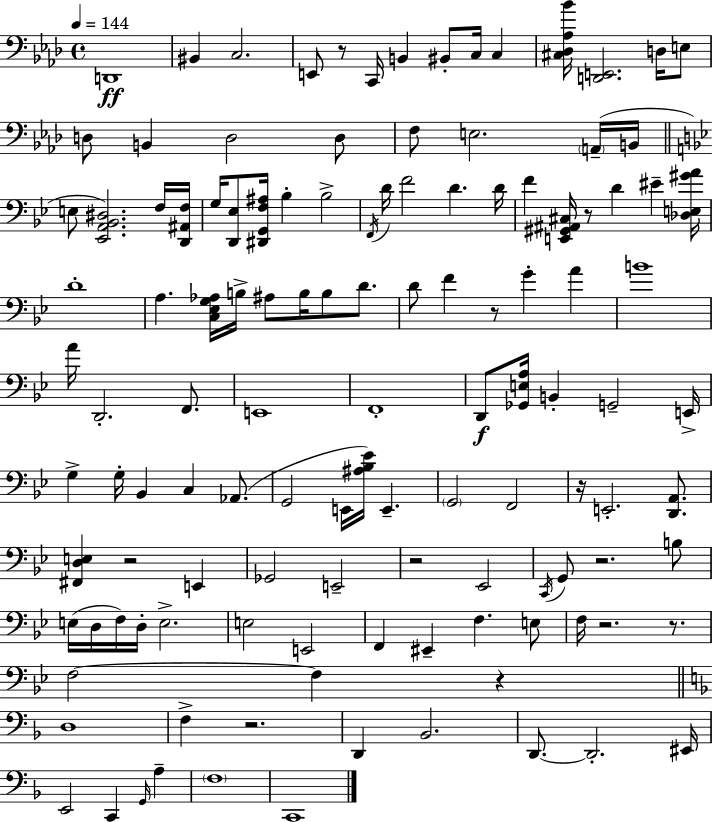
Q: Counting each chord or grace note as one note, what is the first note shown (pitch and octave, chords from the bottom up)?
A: D2